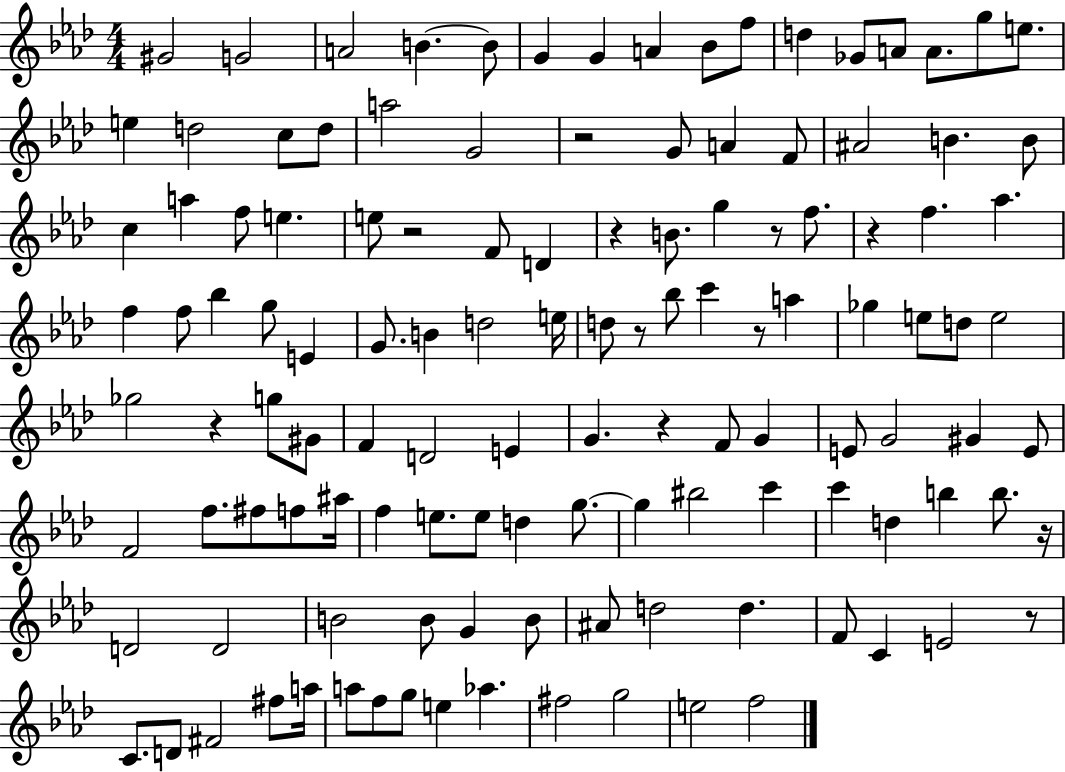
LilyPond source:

{
  \clef treble
  \numericTimeSignature
  \time 4/4
  \key aes \major
  gis'2 g'2 | a'2 b'4.~ b'8 | g'4 g'4 a'4 bes'8 f''8 | d''4 ges'8 a'8 a'8. g''8 e''8. | \break e''4 d''2 c''8 d''8 | a''2 g'2 | r2 g'8 a'4 f'8 | ais'2 b'4. b'8 | \break c''4 a''4 f''8 e''4. | e''8 r2 f'8 d'4 | r4 b'8. g''4 r8 f''8. | r4 f''4. aes''4. | \break f''4 f''8 bes''4 g''8 e'4 | g'8. b'4 d''2 e''16 | d''8 r8 bes''8 c'''4 r8 a''4 | ges''4 e''8 d''8 e''2 | \break ges''2 r4 g''8 gis'8 | f'4 d'2 e'4 | g'4. r4 f'8 g'4 | e'8 g'2 gis'4 e'8 | \break f'2 f''8. fis''8 f''8 ais''16 | f''4 e''8. e''8 d''4 g''8.~ | g''4 bis''2 c'''4 | c'''4 d''4 b''4 b''8. r16 | \break d'2 d'2 | b'2 b'8 g'4 b'8 | ais'8 d''2 d''4. | f'8 c'4 e'2 r8 | \break c'8. d'8 fis'2 fis''8 a''16 | a''8 f''8 g''8 e''4 aes''4. | fis''2 g''2 | e''2 f''2 | \break \bar "|."
}